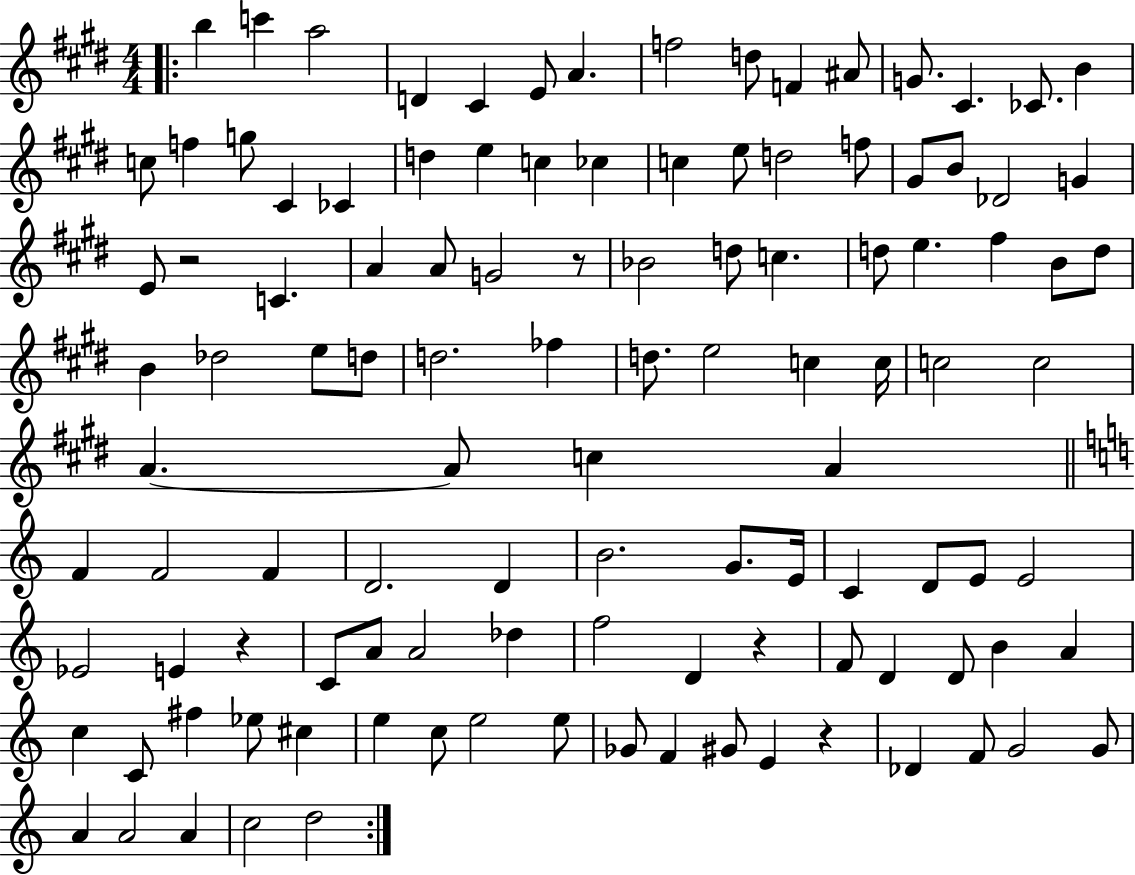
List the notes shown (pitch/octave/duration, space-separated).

B5/q C6/q A5/h D4/q C#4/q E4/e A4/q. F5/h D5/e F4/q A#4/e G4/e. C#4/q. Cb4/e. B4/q C5/e F5/q G5/e C#4/q Cb4/q D5/q E5/q C5/q Cb5/q C5/q E5/e D5/h F5/e G#4/e B4/e Db4/h G4/q E4/e R/h C4/q. A4/q A4/e G4/h R/e Bb4/h D5/e C5/q. D5/e E5/q. F#5/q B4/e D5/e B4/q Db5/h E5/e D5/e D5/h. Fb5/q D5/e. E5/h C5/q C5/s C5/h C5/h A4/q. A4/e C5/q A4/q F4/q F4/h F4/q D4/h. D4/q B4/h. G4/e. E4/s C4/q D4/e E4/e E4/h Eb4/h E4/q R/q C4/e A4/e A4/h Db5/q F5/h D4/q R/q F4/e D4/q D4/e B4/q A4/q C5/q C4/e F#5/q Eb5/e C#5/q E5/q C5/e E5/h E5/e Gb4/e F4/q G#4/e E4/q R/q Db4/q F4/e G4/h G4/e A4/q A4/h A4/q C5/h D5/h